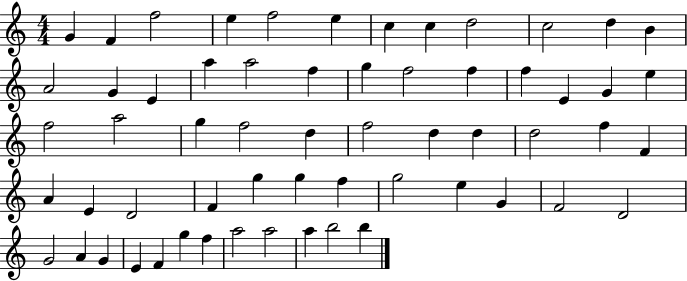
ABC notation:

X:1
T:
M:4/4
L:1/8
K:C
G2 F2 f4 | e2 f4 e2 | c2 c2 d4 | c4 d2 B2 |
A4 G2 E2 | a2 a4 f2 | g2 f4 f2 | f2 E2 G2 e2 |
f4 a4 | g2 f4 d2 | f4 d2 d2 | d4 f2 F2 |
A2 E2 D4 | F2 g2 g2 f2 | g4 e2 G2 | F4 D4 |
G4 A2 G2 | E2 F2 g2 f2 | a4 a4 | a2 b4 b2 |]